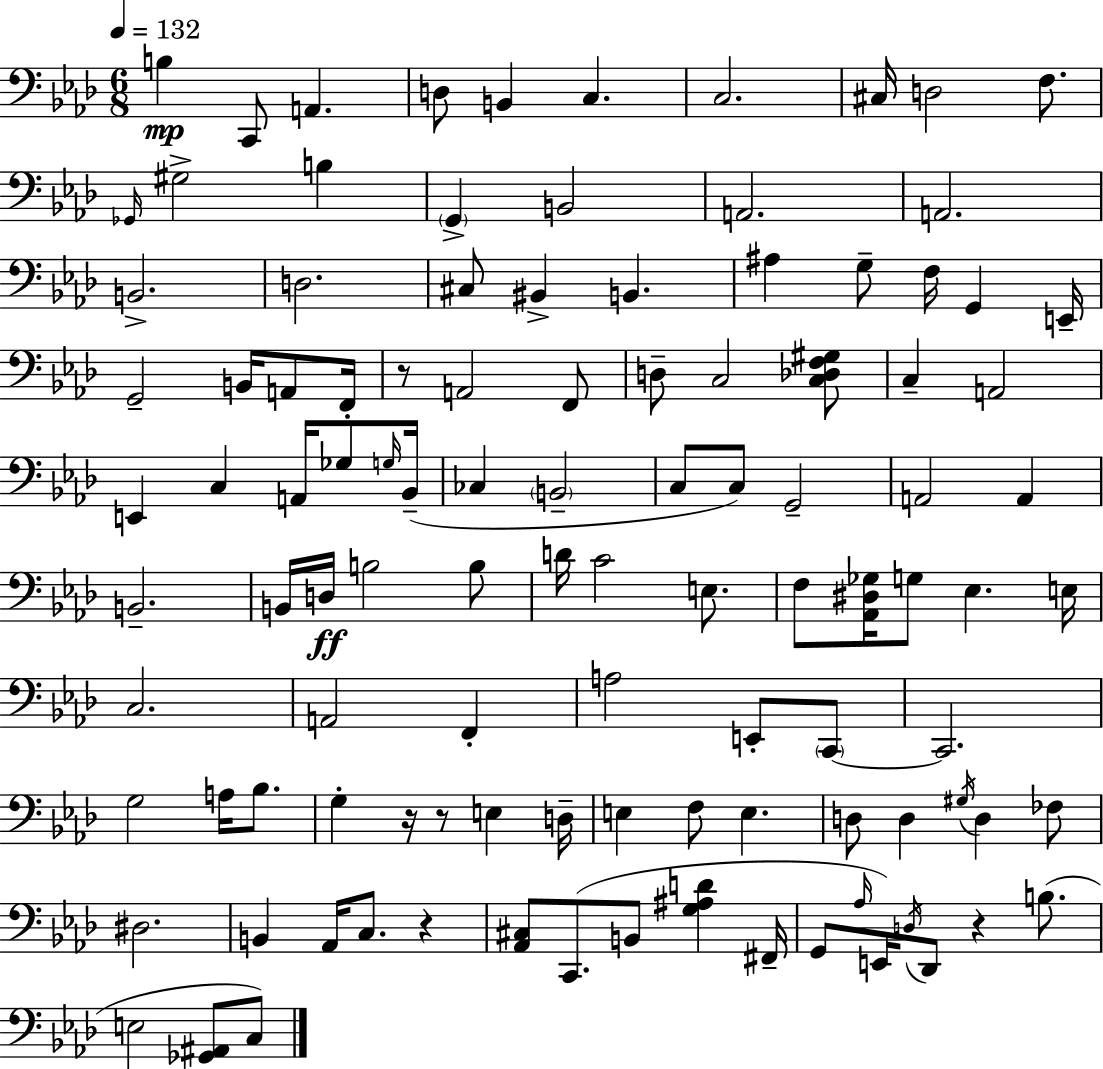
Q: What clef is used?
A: bass